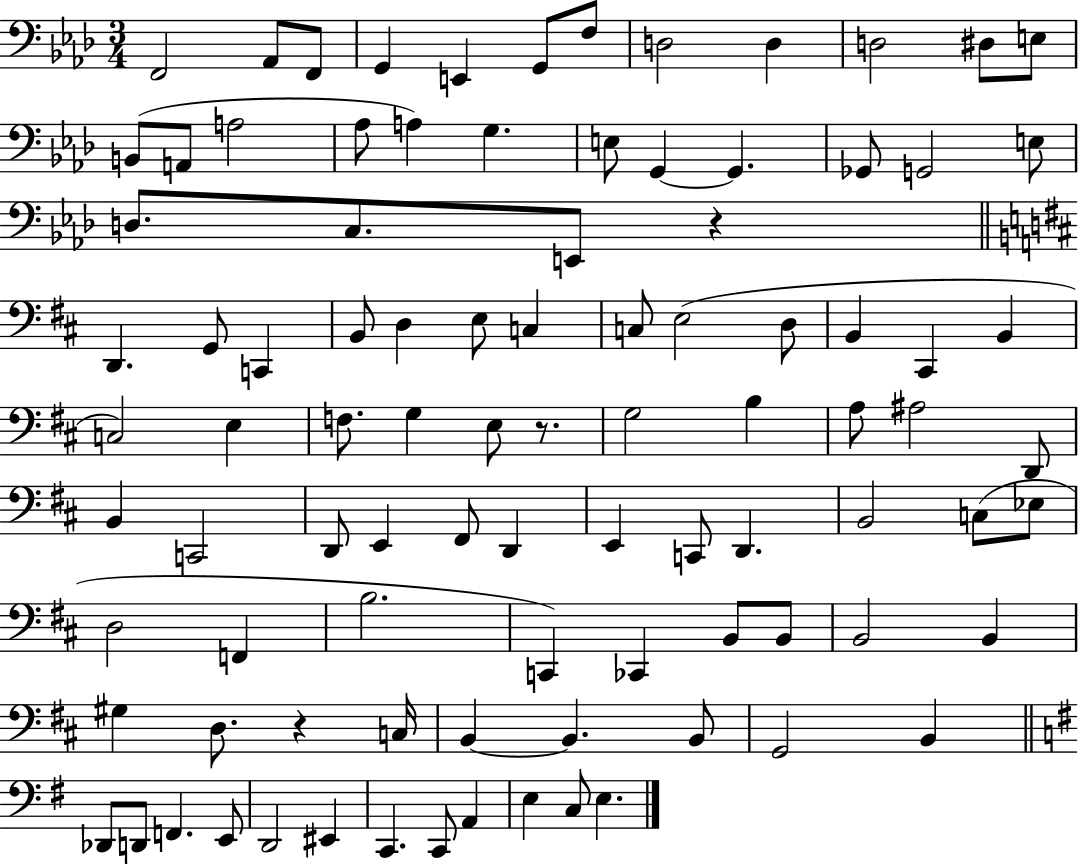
F2/h Ab2/e F2/e G2/q E2/q G2/e F3/e D3/h D3/q D3/h D#3/e E3/e B2/e A2/e A3/h Ab3/e A3/q G3/q. E3/e G2/q G2/q. Gb2/e G2/h E3/e D3/e. C3/e. E2/e R/q D2/q. G2/e C2/q B2/e D3/q E3/e C3/q C3/e E3/h D3/e B2/q C#2/q B2/q C3/h E3/q F3/e. G3/q E3/e R/e. G3/h B3/q A3/e A#3/h D2/e B2/q C2/h D2/e E2/q F#2/e D2/q E2/q C2/e D2/q. B2/h C3/e Eb3/e D3/h F2/q B3/h. C2/q Cb2/q B2/e B2/e B2/h B2/q G#3/q D3/e. R/q C3/s B2/q B2/q. B2/e G2/h B2/q Db2/e D2/e F2/q. E2/e D2/h E#2/q C2/q. C2/e A2/q E3/q C3/e E3/q.